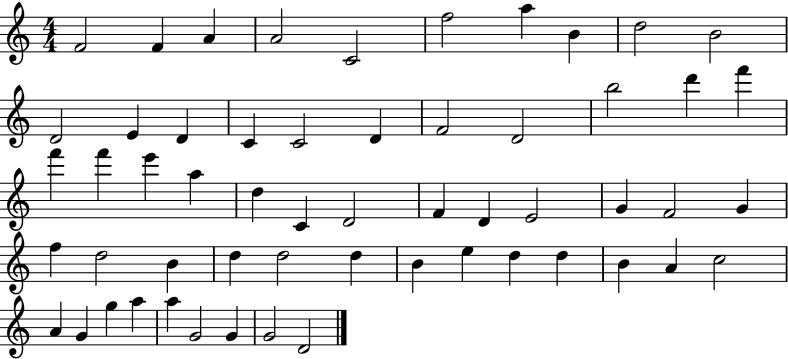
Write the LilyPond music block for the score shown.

{
  \clef treble
  \numericTimeSignature
  \time 4/4
  \key c \major
  f'2 f'4 a'4 | a'2 c'2 | f''2 a''4 b'4 | d''2 b'2 | \break d'2 e'4 d'4 | c'4 c'2 d'4 | f'2 d'2 | b''2 d'''4 f'''4 | \break f'''4 f'''4 e'''4 a''4 | d''4 c'4 d'2 | f'4 d'4 e'2 | g'4 f'2 g'4 | \break f''4 d''2 b'4 | d''4 d''2 d''4 | b'4 e''4 d''4 d''4 | b'4 a'4 c''2 | \break a'4 g'4 g''4 a''4 | a''4 g'2 g'4 | g'2 d'2 | \bar "|."
}